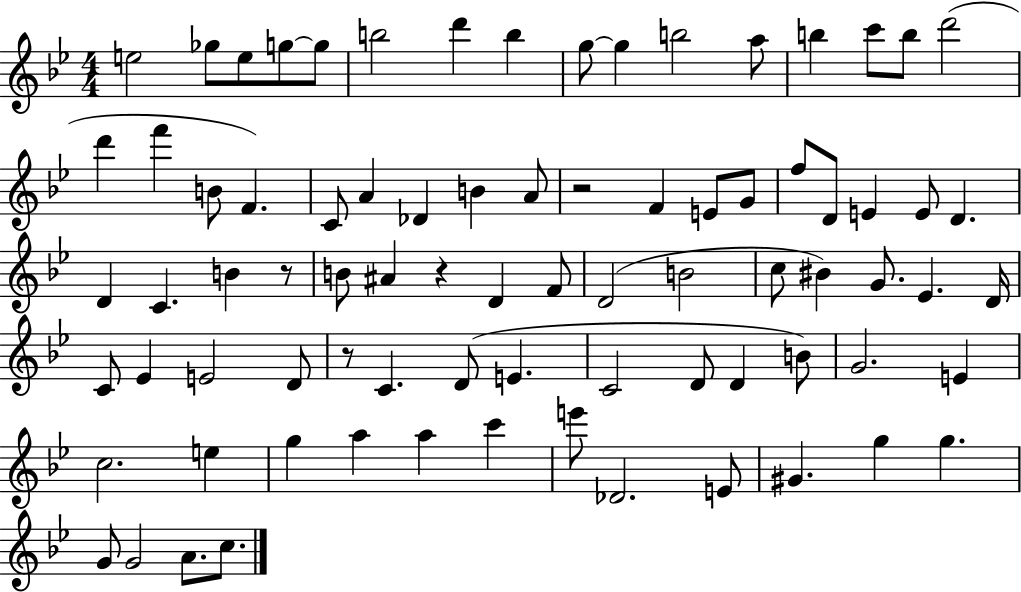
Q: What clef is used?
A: treble